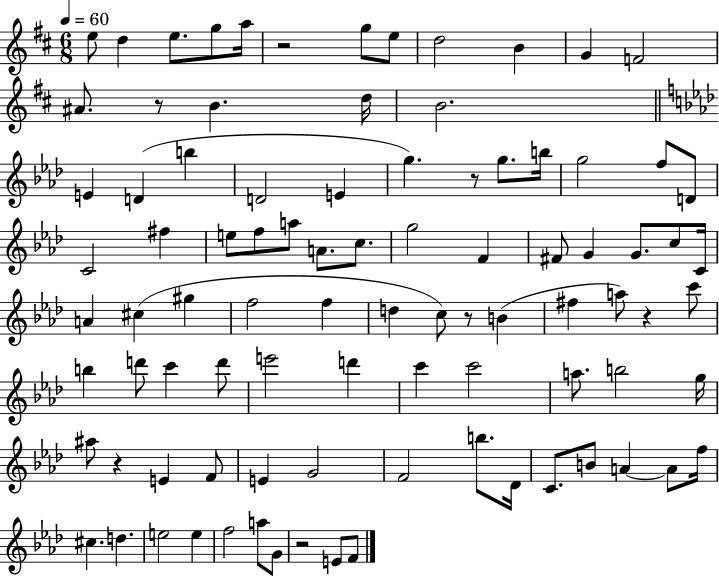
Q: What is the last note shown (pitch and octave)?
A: F4